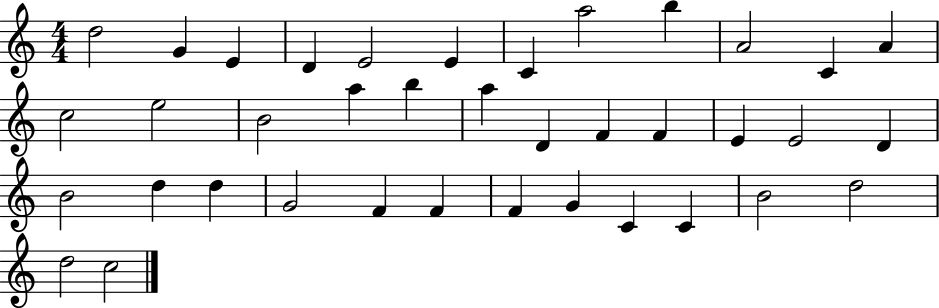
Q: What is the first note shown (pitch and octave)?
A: D5